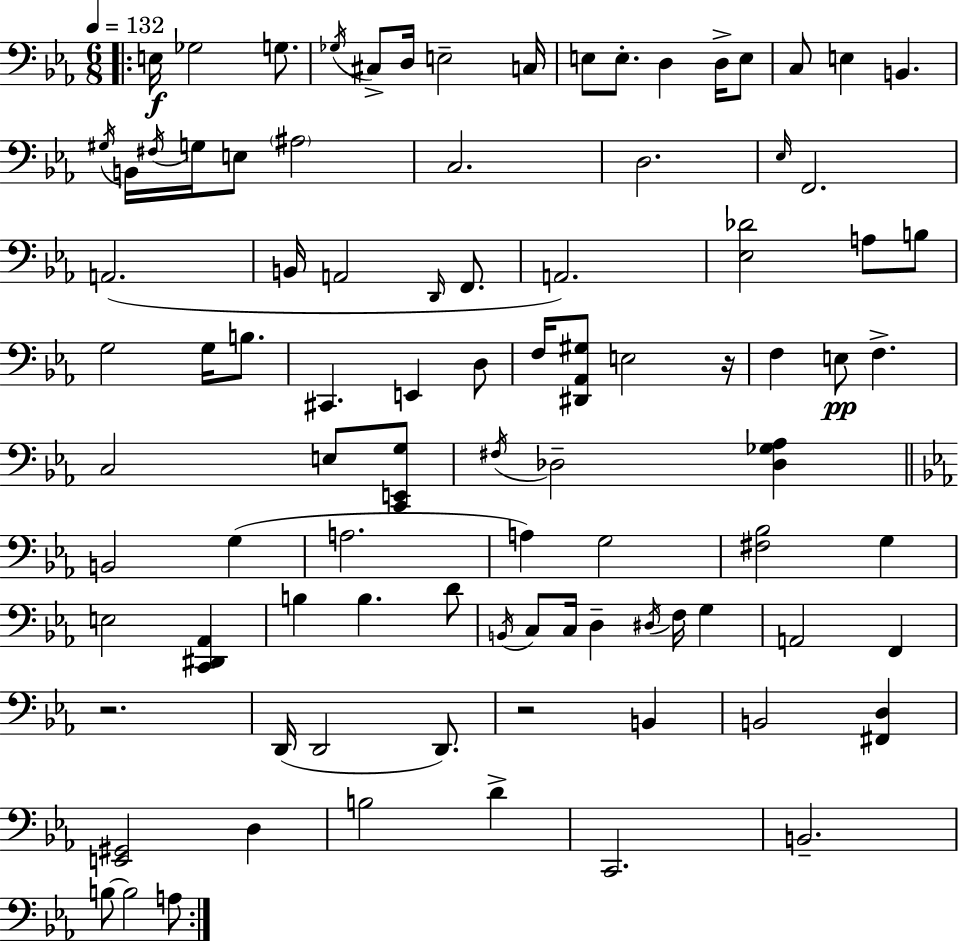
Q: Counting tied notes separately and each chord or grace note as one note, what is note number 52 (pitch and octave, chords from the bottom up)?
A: Db3